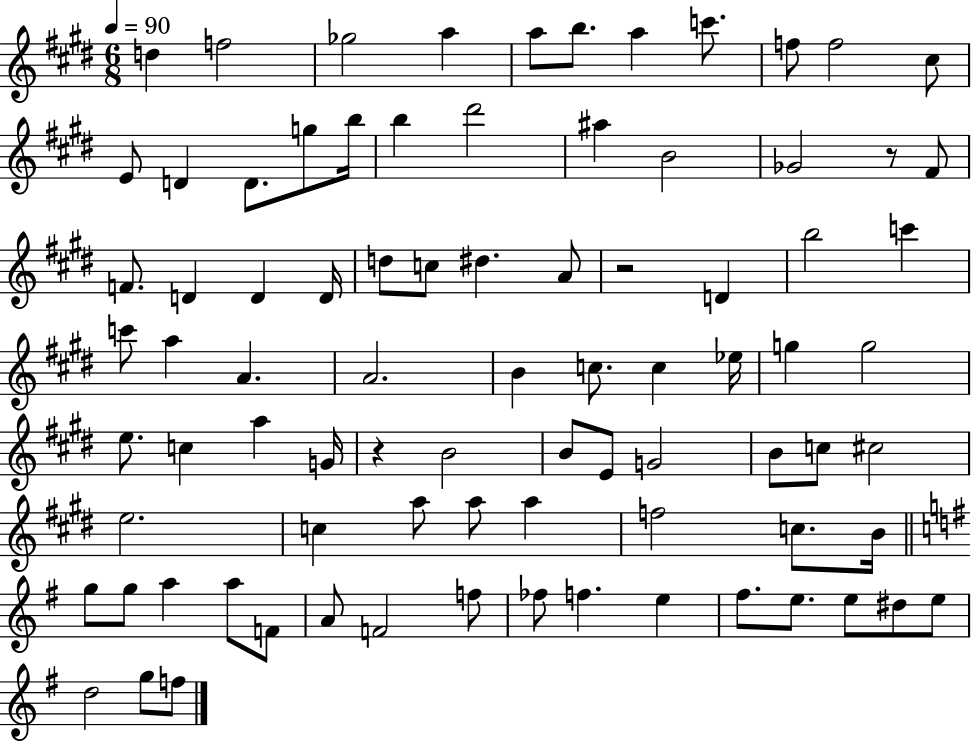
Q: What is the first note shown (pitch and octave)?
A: D5